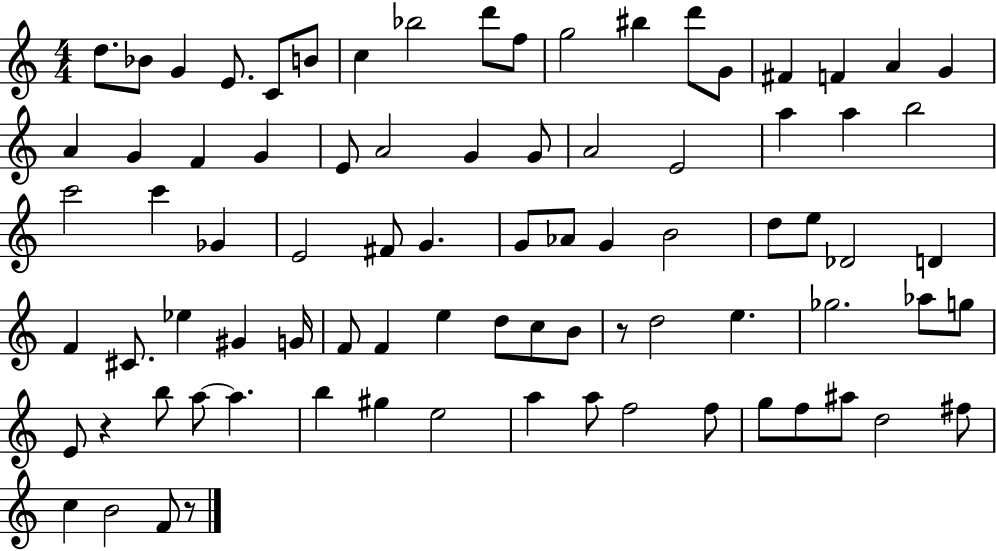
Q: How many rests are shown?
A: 3